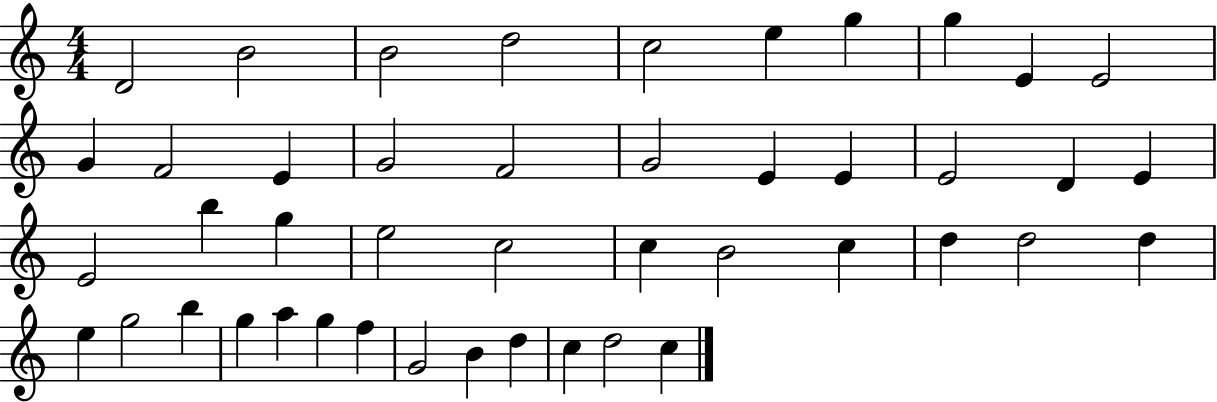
D4/h B4/h B4/h D5/h C5/h E5/q G5/q G5/q E4/q E4/h G4/q F4/h E4/q G4/h F4/h G4/h E4/q E4/q E4/h D4/q E4/q E4/h B5/q G5/q E5/h C5/h C5/q B4/h C5/q D5/q D5/h D5/q E5/q G5/h B5/q G5/q A5/q G5/q F5/q G4/h B4/q D5/q C5/q D5/h C5/q